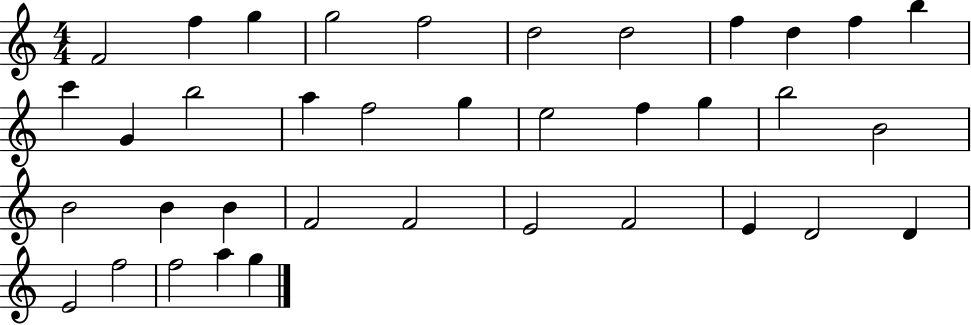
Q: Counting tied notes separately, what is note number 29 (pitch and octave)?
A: F4